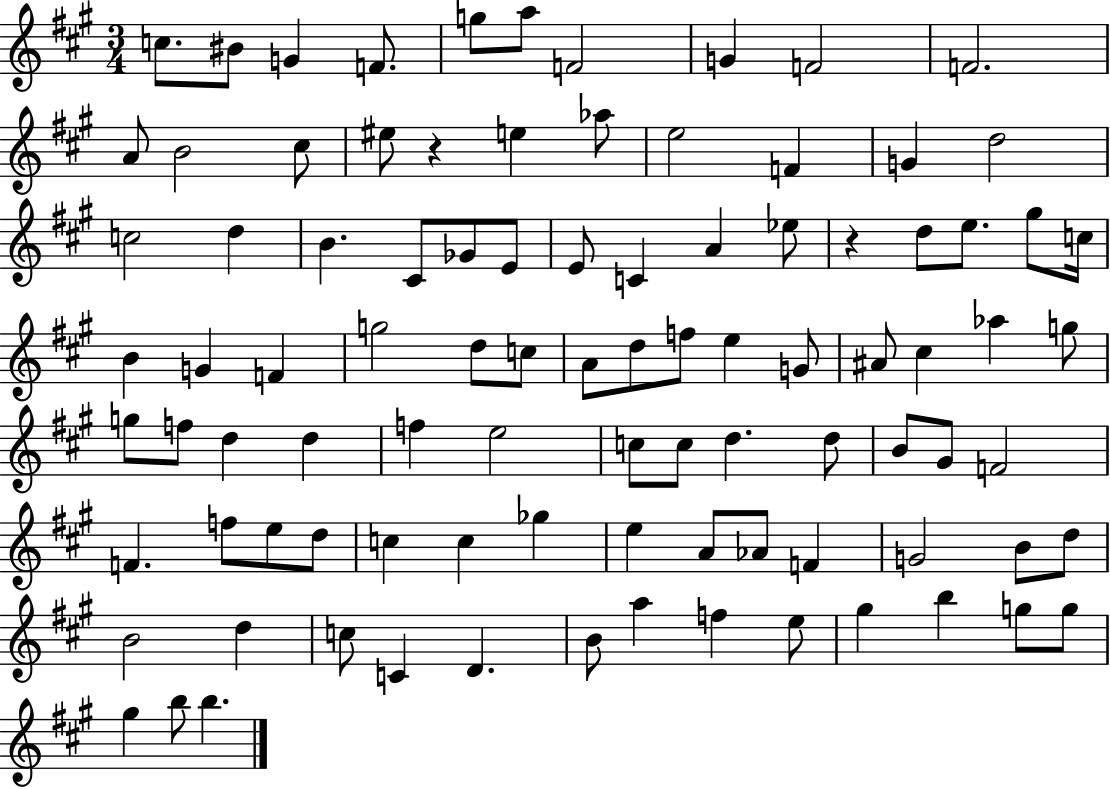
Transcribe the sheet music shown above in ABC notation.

X:1
T:
M:3/4
L:1/8
K:A
=c3/2 ^B =G2 =F3/2 | =g a =F4 | =G2 =F4 | =F6 |
A B4 c | ^e z2 =e2 _a | e4 =F2 | =G2 d4 |
=c4 d2 | B3 C _G E | E =C2 A2 _e | z2 d e3/2 g =c/2 |
B2 =G2 =F2 | =g4 d =c | A d =f e2 =G | ^A c2 _a2 =g |
=g =f d2 d2 | =f2 e4 | =c =c d3 d | B G =F4 |
=F3 =f e d | =c2 =c2 _g2 | e2 A _A =F2 | =G4 B d |
B4 d2 | =c =C2 D3 | B a2 =f2 e | g2 b2 =g =g |
g2 b b3 |]